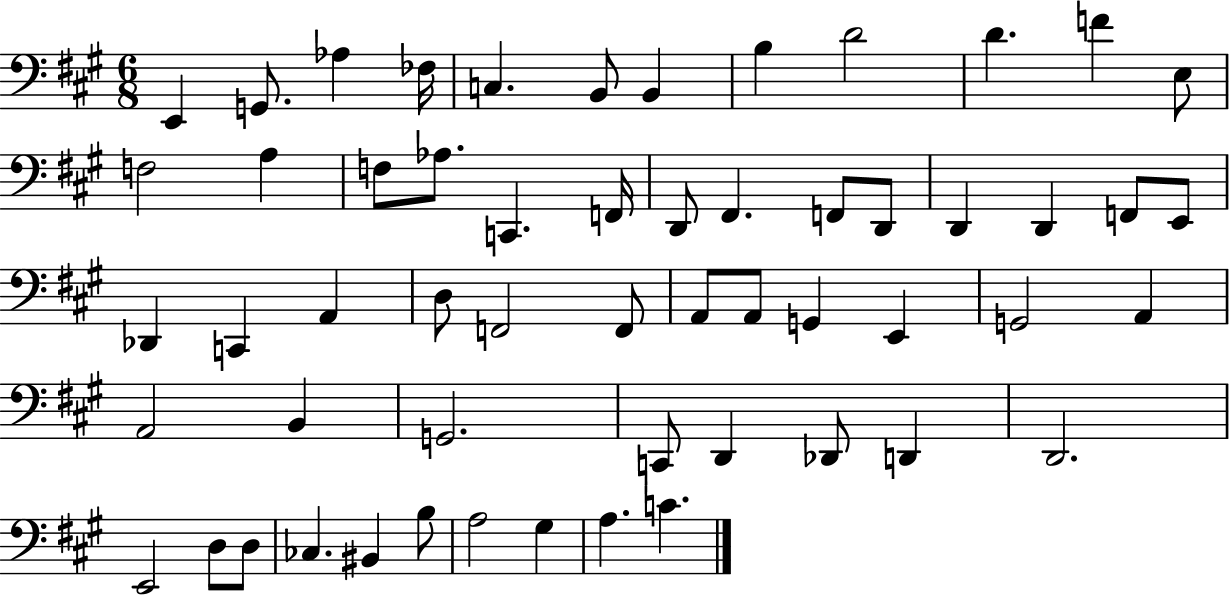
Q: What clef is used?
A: bass